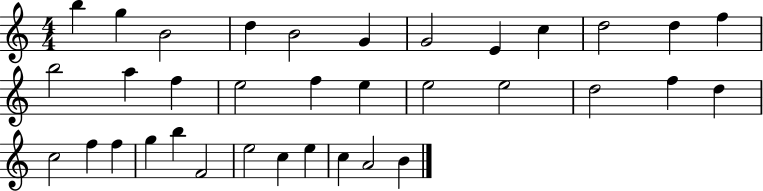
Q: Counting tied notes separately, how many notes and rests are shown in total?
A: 35